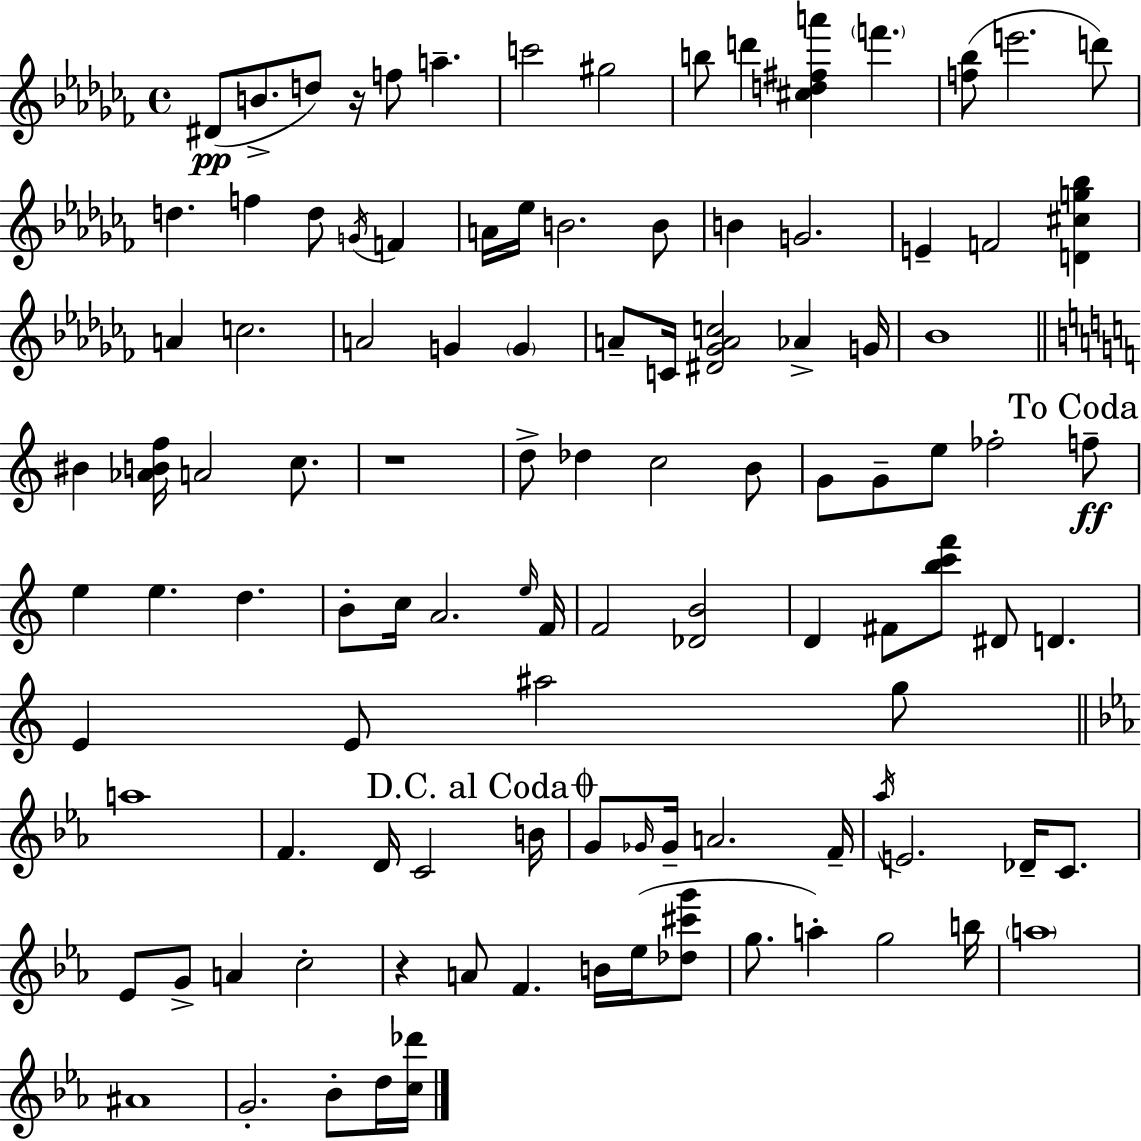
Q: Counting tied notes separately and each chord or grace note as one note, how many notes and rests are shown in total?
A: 107